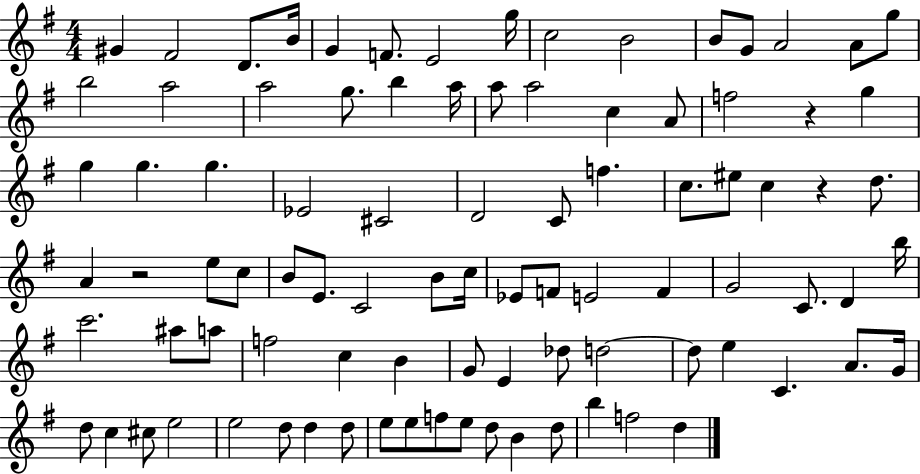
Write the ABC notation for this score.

X:1
T:
M:4/4
L:1/8
K:G
^G2 F4 D3/2 B/2 | G2 =F3/2 E4 g/2 | c4 B4 | B G A4 A g |
b4 a4 | a4 g3/2 b2 a/2 | a a4 c2 A | =f4 z2 g2 |
g2 g3 g3 | _E4 ^C4 | D4 C =f3 | c3/2 ^e c2 z2 d3/2 |
A2 z4 e c | B E3/2 C4 B c/2 | _E =F =E4 =F2 | G4 C3/2 D2 b/2 |
c'6 ^a =a | =f4 c2 B2 | G E2 _d =d4- | d e2 C3 A3/2 G/2 |
d c2 ^c e4 | e4 d d2 d | e e =f e d B2 d | b2 =f4 d2 |]